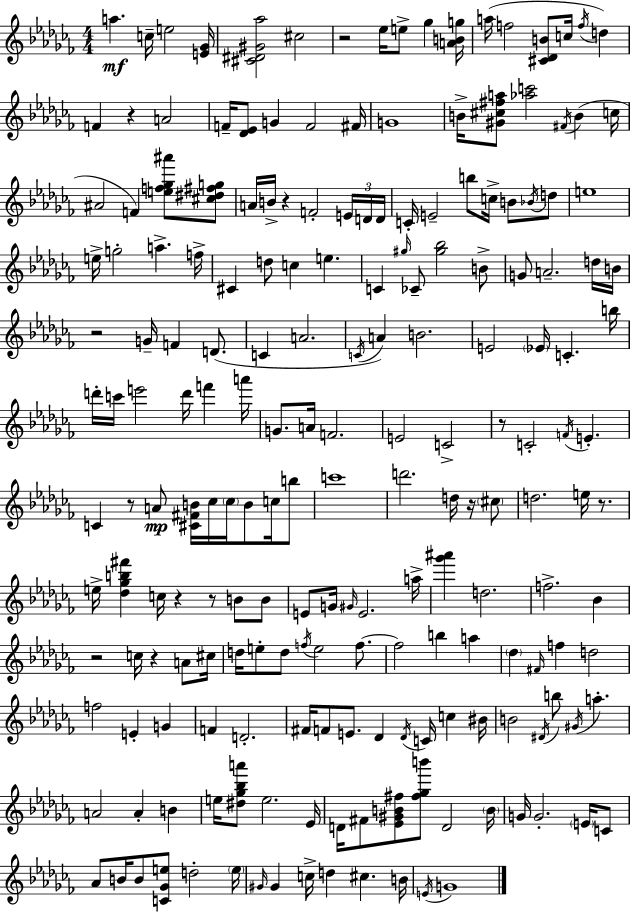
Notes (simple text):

A5/q. C5/s E5/h [E4,Gb4]/s [C#4,D#4,G#4,Ab5]/h C#5/h R/h Eb5/s E5/e Gb5/q [A4,B4,G5]/s A5/s F5/h [C#4,Db4,B4]/e C5/s {F5/s} D5/q F4/q R/q A4/h F4/s [Db4,Eb4]/e G4/q F4/h F#4/s G4/w B4/s [G#4,C#5,F#5,A5]/e [Ab5,C6]/h {F#4/s} B4/q C5/s A#4/h F4/q [E5,F5,Gb5,A#6]/e [C#5,D#5,F#5,G5]/e A4/s B4/s R/q F4/h 3(E4/s D4/s D4/s) C4/s E4/h B5/e C5/s B4/e {Bb4/s} D5/e E5/w E5/s G5/h A5/q. F5/s C#4/q D5/e C5/q E5/q. C4/q {G#5/s} Cb4/e [G#5,Bb5]/h B4/e G4/e A4/h. D5/s B4/s R/h G4/s F4/q D4/e. C4/q A4/h. {C4/s} A4/q B4/h. E4/h Eb4/s C4/q. B5/s D6/s C6/s E6/h D6/s F6/q A6/s G4/e. A4/s F4/h. E4/h C4/h R/e C4/h {F4/s} E4/q. C4/q R/e A4/e [C#4,F#4,B4]/s Cb5/s Cb5/s B4/e C5/s B5/e C6/w D6/h. D5/s R/s C#5/e D5/h. E5/s R/e. E5/s [Db5,Gb5,B5,F#6]/q C5/s R/q R/e B4/e B4/e E4/e G4/s {G#4/s} E4/h. A5/s [Gb6,A#6]/q D5/h. F5/h. Bb4/q R/h C5/s R/q A4/e C#5/s D5/s E5/e D5/e {F5/s} E5/h F5/e. F5/h B5/q A5/q Db5/q {F#4/s} F5/q D5/h F5/h E4/q G4/q F4/q D4/h. F#4/s F4/e E4/e. Db4/q {Db4/s} C4/s C5/q B#4/s B4/h {D#4/s} B5/e {G#4/s} A5/q. A4/h A4/q B4/q E5/s [D#5,Gb5,Bb5,A6]/e E5/h. Eb4/s D4/s F#4/e [Eb4,G#4,B4,F#5]/e [F#5,Gb5,B6]/e D4/h B4/s G4/s G4/h. E4/s C4/e Ab4/e B4/s B4/e [C4,Gb4,E5]/e D5/h E5/s {G#4/s} G#4/q C5/s D5/q C#5/q. B4/s {E4/s} G4/w